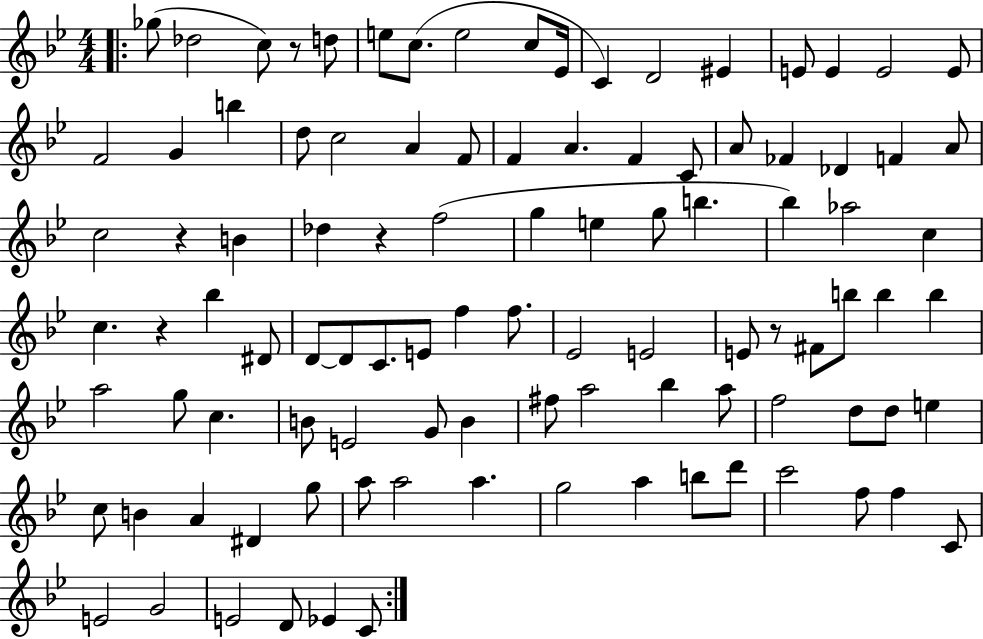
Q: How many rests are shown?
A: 5